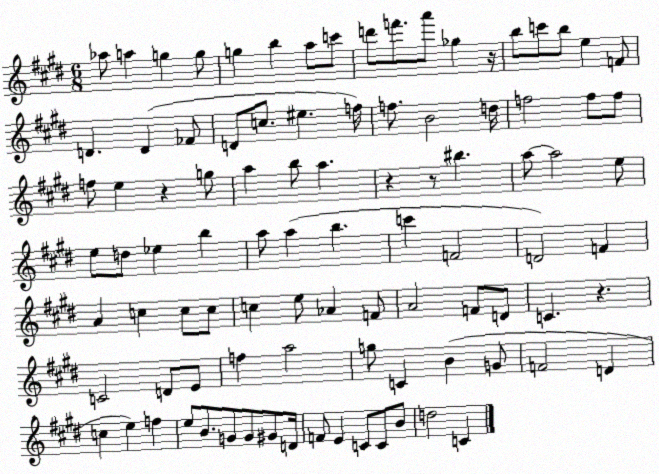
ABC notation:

X:1
T:
M:6/8
L:1/8
K:E
_a =a2 =g2 =g | =g2 b2 a =c' | =d' =f'3/2 a' _g2 z/2 | b =c' b e2 =F |
=D3 (=D2 _F | =D =c3/2 ^e3 =f/2) | =f3/2 B4 =d/2 | =f4 =f =f |
=f e2 z2 =g | a2 b a3 | z2 z ^b3 | a- a4 e |
e =d _e2 b2 | a (a2 b3 | =c'2 =F4 | =D4) =F2 |
A2 =c2 =c =c | =c2 e _A2 =F | A4 =F =D | =C3 z3 |
=C4 =D E | =f2 a4 | =g =C2 (B2 =G | =F4 =D2 |
=c2 e2) =f2 | e B3/2 =G =G ^G =D/2 | =F E2 =C =C B | =d4 =C2 |]